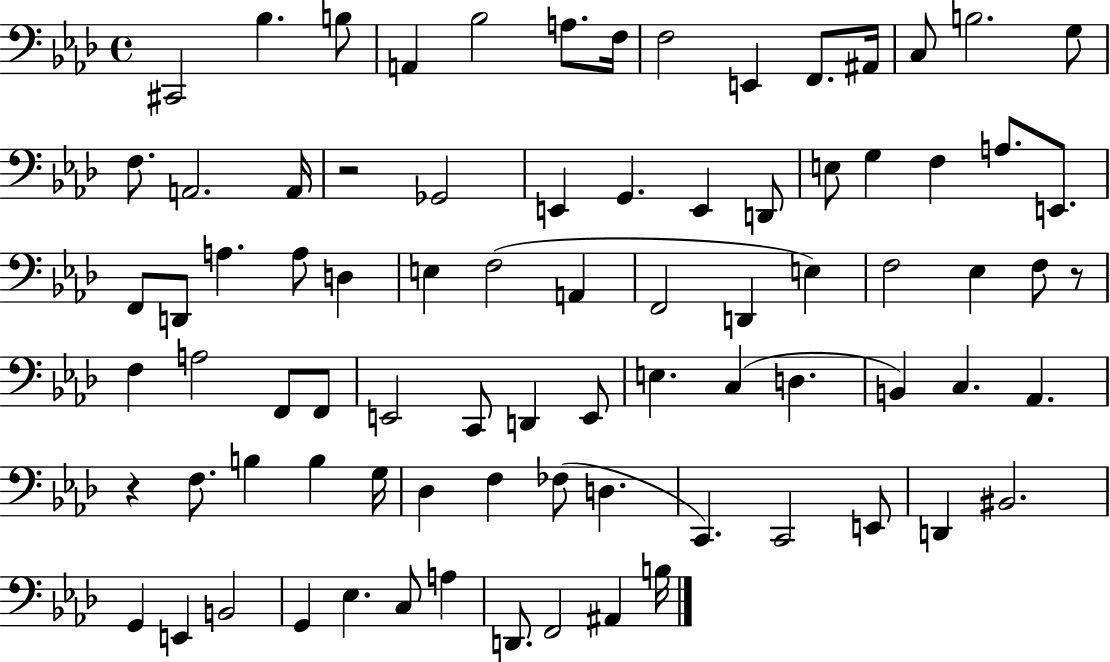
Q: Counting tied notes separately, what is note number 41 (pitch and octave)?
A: F3